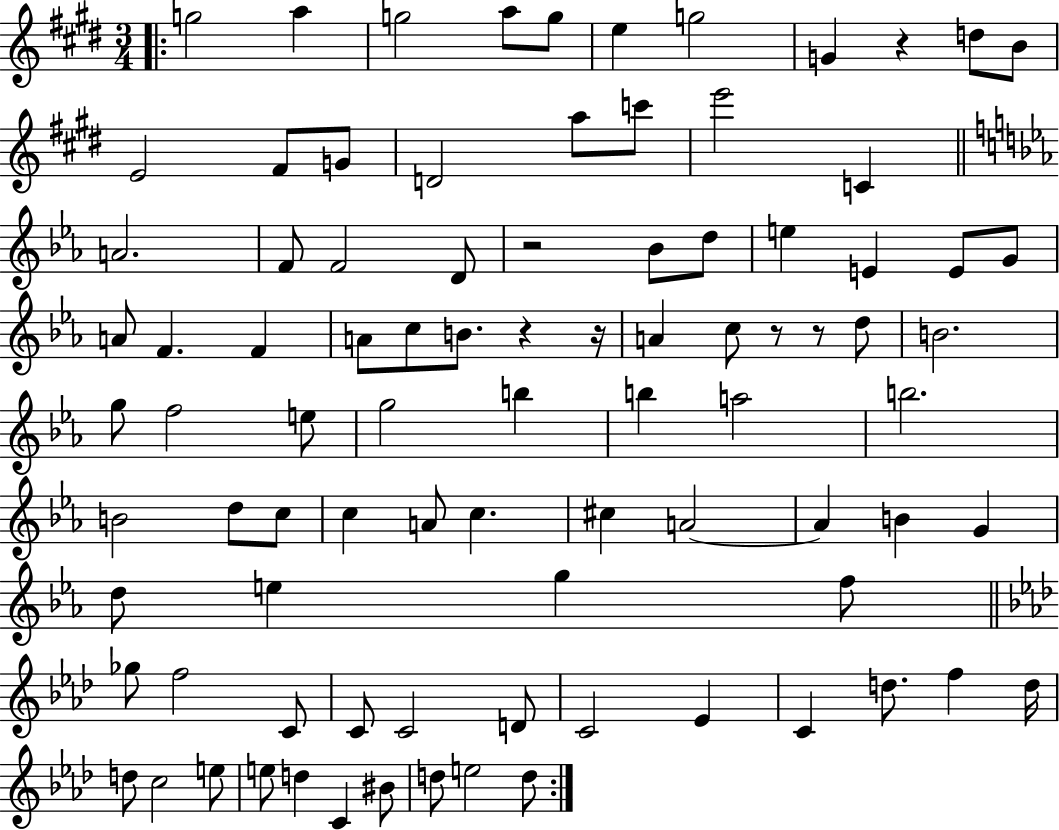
{
  \clef treble
  \numericTimeSignature
  \time 3/4
  \key e \major
  \repeat volta 2 { \bar ".|:" g''2 a''4 | g''2 a''8 g''8 | e''4 g''2 | g'4 r4 d''8 b'8 | \break e'2 fis'8 g'8 | d'2 a''8 c'''8 | e'''2 c'4 | \bar "||" \break \key ees \major a'2. | f'8 f'2 d'8 | r2 bes'8 d''8 | e''4 e'4 e'8 g'8 | \break a'8 f'4. f'4 | a'8 c''8 b'8. r4 r16 | a'4 c''8 r8 r8 d''8 | b'2. | \break g''8 f''2 e''8 | g''2 b''4 | b''4 a''2 | b''2. | \break b'2 d''8 c''8 | c''4 a'8 c''4. | cis''4 a'2~ | a'4 b'4 g'4 | \break d''8 e''4 g''4 f''8 | \bar "||" \break \key aes \major ges''8 f''2 c'8 | c'8 c'2 d'8 | c'2 ees'4 | c'4 d''8. f''4 d''16 | \break d''8 c''2 e''8 | e''8 d''4 c'4 bis'8 | d''8 e''2 d''8 | }
}